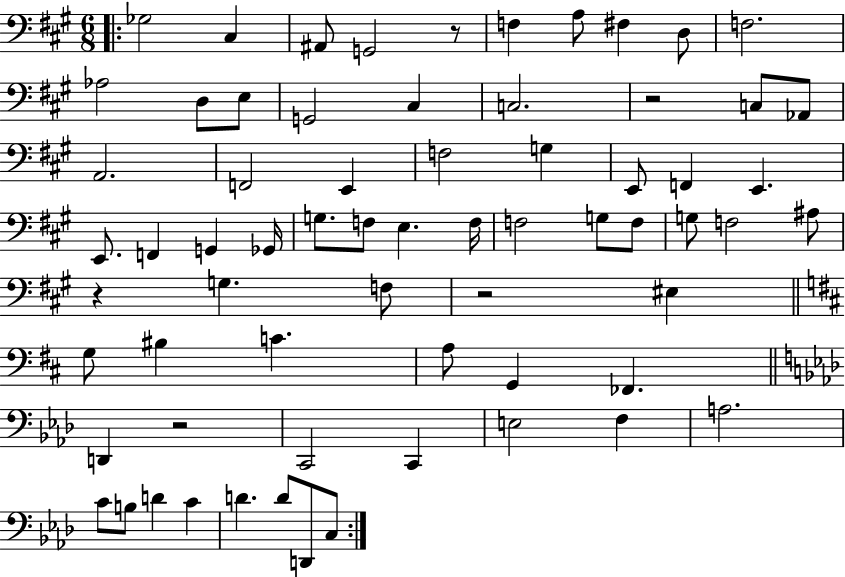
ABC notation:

X:1
T:
M:6/8
L:1/8
K:A clef=bass
|: _G,4 C,2 | ^A,, =G,,4 z | =F,2 A, ^F,2 D, | =F,6 |
_A,4 D, E, | =G,,4 C,2 | =C,6 | z4 =C, _A,, |
A,,6 | =F,,4 E,,2 | =F,4 =G,2 | E,, =F,,2 E,,3 |
E,,3/2 =F,,2 =G,,2 _G,,/2 | =G,3/2 =F, E,3 =F,/2 | =F,4 =G, =F, | =G, =F,4 ^A, |
z2 =G,3 =F, | z4 ^E,2 ||
K:Bm clef=bass
G, ^B,2 =C3 | A, G,,2 _F,,3 ||
K:Fm clef=bass
=D,,2 z4 | C,,4 C,,2 | =E,4 F,2 | =A,6 |
C =B, =D2 C2 | =D3 =D =D,, C, :|